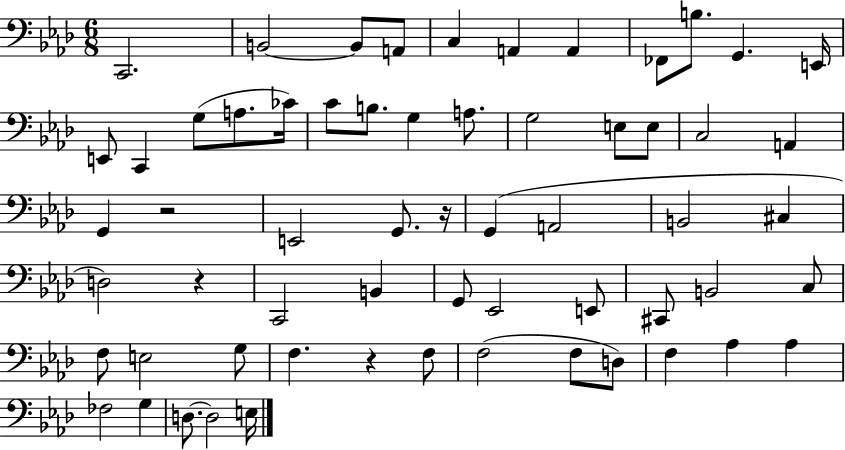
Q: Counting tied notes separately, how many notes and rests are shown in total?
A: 61